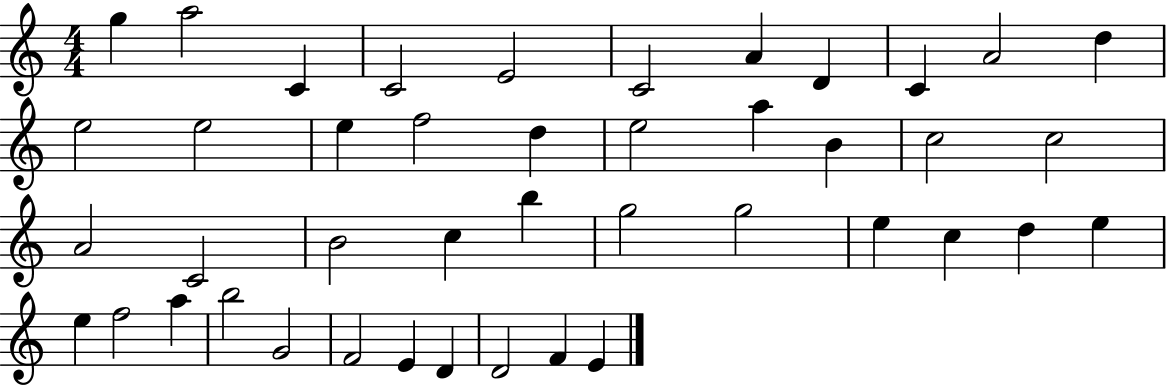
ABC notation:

X:1
T:
M:4/4
L:1/8
K:C
g2 a4 C2 | C4 E4 | C4 A2 D2 | C2 A4 d2 |
e4 e4 | e2 f4 d2 | e4 a2 B2 | c4 c4 |
A4 C4 | B4 c2 b2 | g4 g4 | e2 c2 d2 e2 |
e2 f4 a2 | b4 G4 | F4 E2 D2 | D4 F2 E2 |]